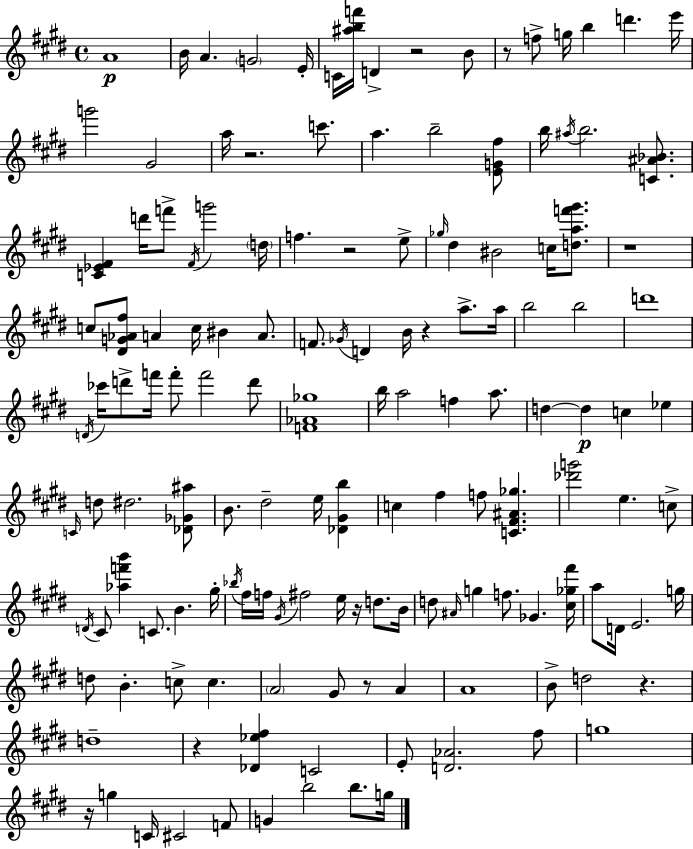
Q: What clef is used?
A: treble